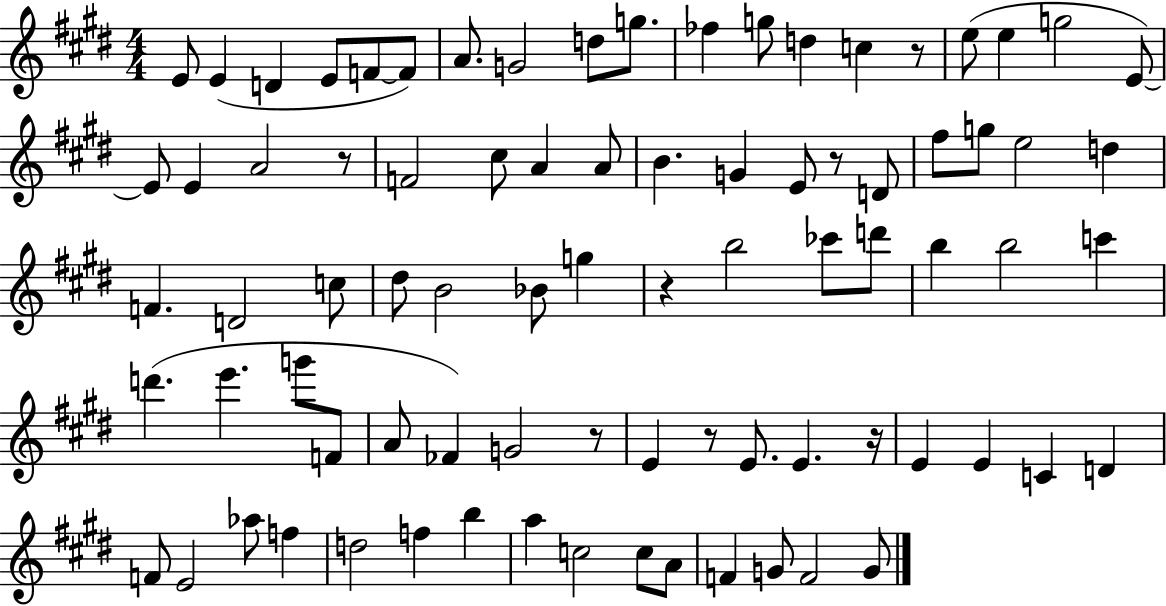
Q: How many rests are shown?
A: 7